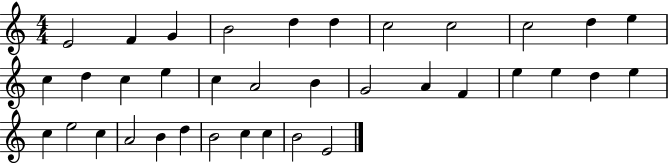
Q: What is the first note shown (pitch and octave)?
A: E4